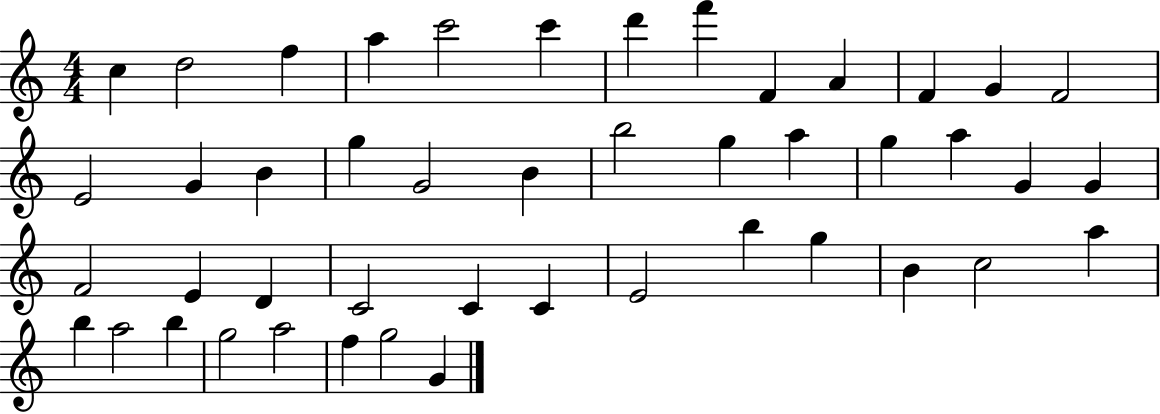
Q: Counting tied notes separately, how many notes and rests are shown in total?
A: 46